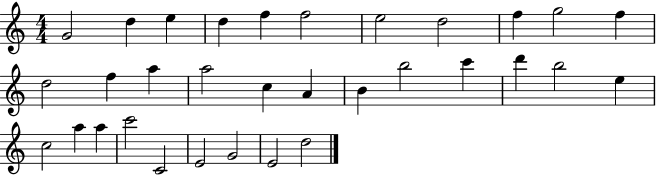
X:1
T:
M:4/4
L:1/8
K:C
G4 d2 e2 | d2 f2 f4 | e4 d4 | f2 g4 f2 |
d4 f2 a2 | a4 c2 A2 | B2 b4 c'2 | d'2 b4 e2 |
c4 a2 a2 | c'4 C4 | E4 G4 | E4 d4 |]